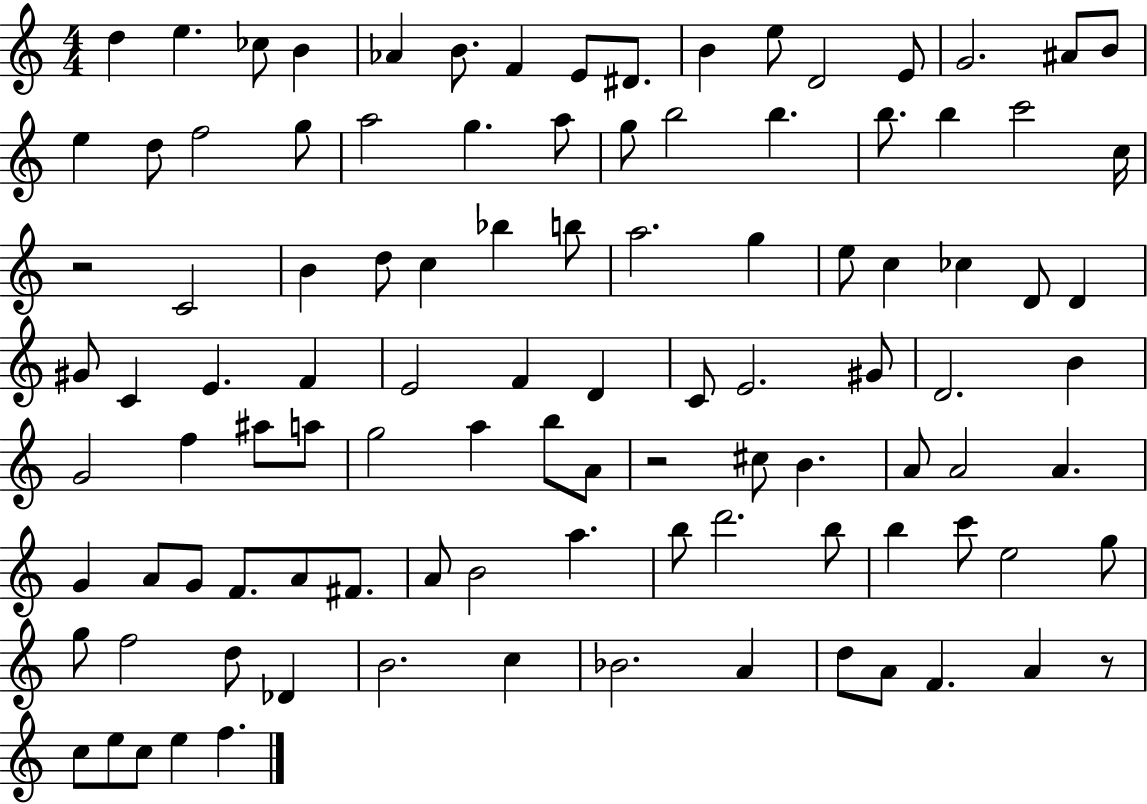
{
  \clef treble
  \numericTimeSignature
  \time 4/4
  \key c \major
  d''4 e''4. ces''8 b'4 | aes'4 b'8. f'4 e'8 dis'8. | b'4 e''8 d'2 e'8 | g'2. ais'8 b'8 | \break e''4 d''8 f''2 g''8 | a''2 g''4. a''8 | g''8 b''2 b''4. | b''8. b''4 c'''2 c''16 | \break r2 c'2 | b'4 d''8 c''4 bes''4 b''8 | a''2. g''4 | e''8 c''4 ces''4 d'8 d'4 | \break gis'8 c'4 e'4. f'4 | e'2 f'4 d'4 | c'8 e'2. gis'8 | d'2. b'4 | \break g'2 f''4 ais''8 a''8 | g''2 a''4 b''8 a'8 | r2 cis''8 b'4. | a'8 a'2 a'4. | \break g'4 a'8 g'8 f'8. a'8 fis'8. | a'8 b'2 a''4. | b''8 d'''2. b''8 | b''4 c'''8 e''2 g''8 | \break g''8 f''2 d''8 des'4 | b'2. c''4 | bes'2. a'4 | d''8 a'8 f'4. a'4 r8 | \break c''8 e''8 c''8 e''4 f''4. | \bar "|."
}